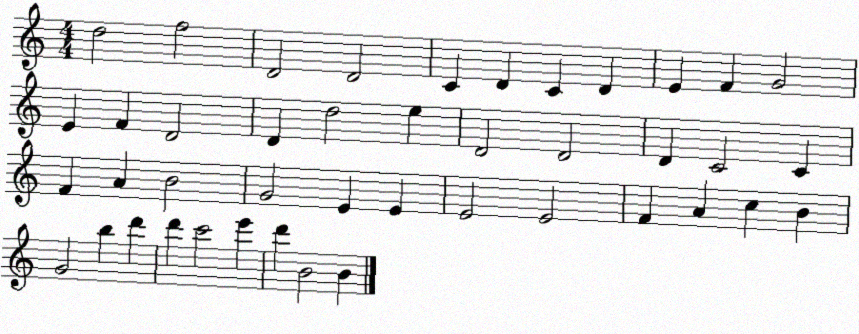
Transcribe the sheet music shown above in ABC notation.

X:1
T:
M:4/4
L:1/8
K:C
d4 f4 | D4 D4 | C2 D2 C2 D2 | E2 F2 G4 |
E2 F2 D4 | D2 d4 e2 | D4 D4 | D2 C4 C2 |
F2 A2 B4 | G4 E2 E2 | E4 E4 | F2 A2 c2 B2 |
G4 b2 d'2 | d'2 c'4 e'2 | d'2 B4 B2 |]